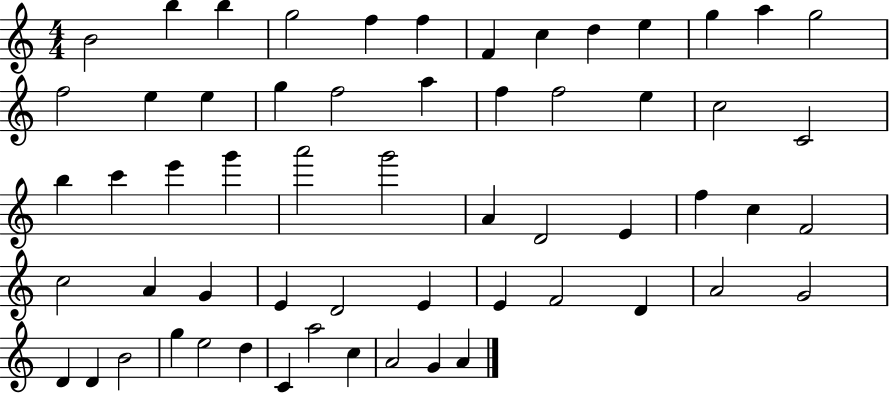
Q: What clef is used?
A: treble